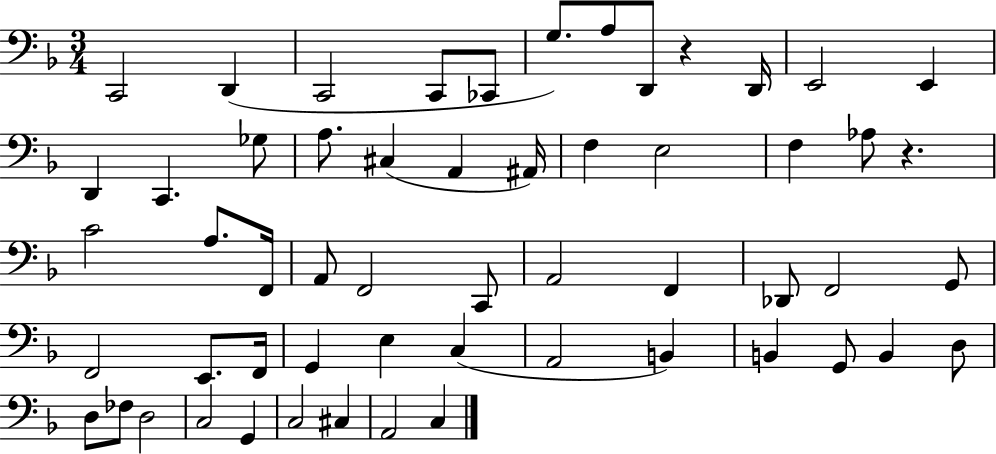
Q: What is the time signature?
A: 3/4